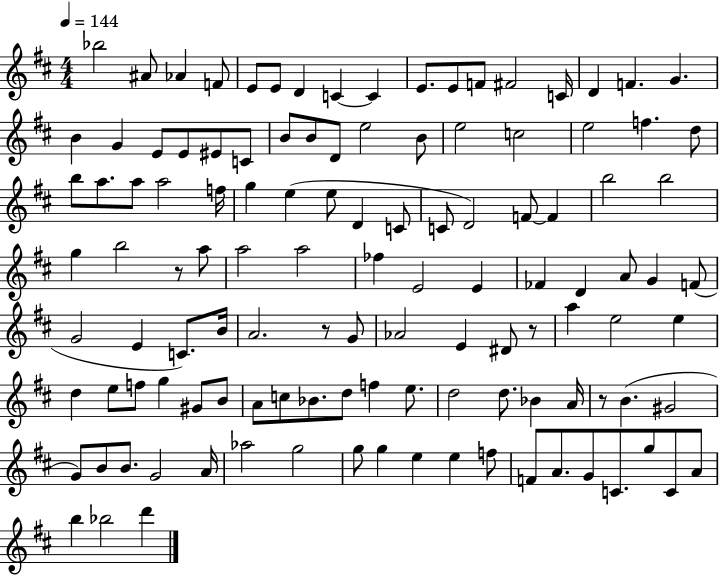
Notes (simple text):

Bb5/h A#4/e Ab4/q F4/e E4/e E4/e D4/q C4/q C4/q E4/e. E4/e F4/e F#4/h C4/s D4/q F4/q. G4/q. B4/q G4/q E4/e E4/e E#4/e C4/e B4/e B4/e D4/e E5/h B4/e E5/h C5/h E5/h F5/q. D5/e B5/e A5/e. A5/e A5/h F5/s G5/q E5/q E5/e D4/q C4/e C4/e D4/h F4/e F4/q B5/h B5/h G5/q B5/h R/e A5/e A5/h A5/h Fb5/q E4/h E4/q Fb4/q D4/q A4/e G4/q F4/e G4/h E4/q C4/e. B4/s A4/h. R/e G4/e Ab4/h E4/q D#4/e R/e A5/q E5/h E5/q D5/q E5/e F5/e G5/q G#4/e B4/e A4/e C5/e Bb4/e. D5/e F5/q E5/e. D5/h D5/e. Bb4/q A4/s R/e B4/q. G#4/h G4/e B4/e B4/e. G4/h A4/s Ab5/h G5/h G5/e G5/q E5/q E5/q F5/e F4/e A4/e. G4/e C4/e. G5/e C4/e A4/e B5/q Bb5/h D6/q